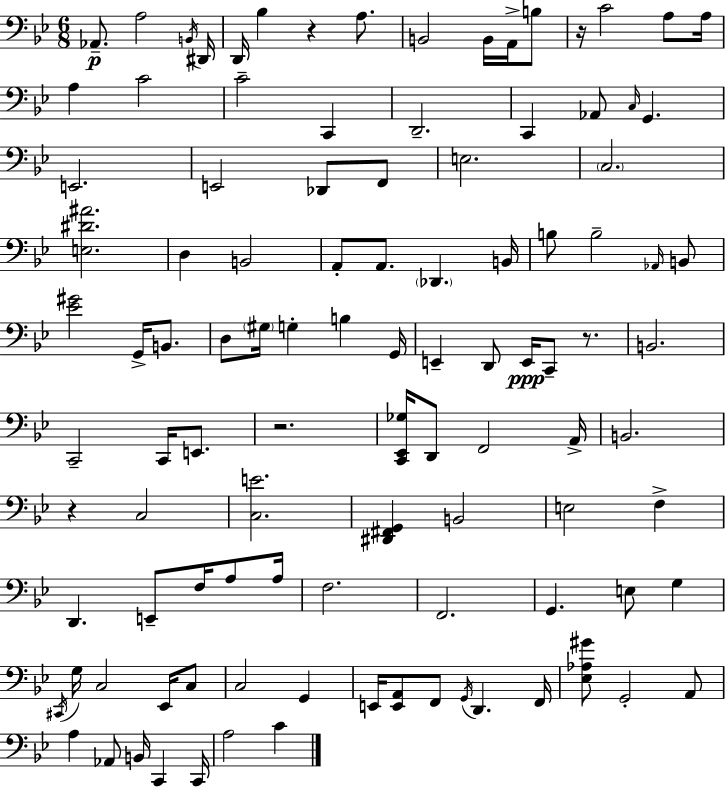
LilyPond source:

{
  \clef bass
  \numericTimeSignature
  \time 6/8
  \key g \minor
  aes,8.--\p a2 \acciaccatura { b,16 } dis,16 | d,16 bes4 r4 a8. | b,2 b,16 a,16-> b8 | r16 c'2 a8 a16 | \break a4 c'2 | c'2-- c,4 | d,2.-- | c,4 aes,8 \grace { c16 } g,4. | \break e,2. | e,2 des,8 f,8 | e2. | \parenthesize c2. | \break <e dis' ais'>2. | d4 b,2 | a,8-. a,8. \parenthesize des,4. b,16 | b8 b2-- \grace { aes,16 } b,8 | \break <ees' gis'>2 g,16-> b,8. | d8 \parenthesize gis16 g4-. b4 g,16 | e,4-- d,8 e,16\ppp c,8-- r8. | b,2. | \break c,2-- c,16 e,8. | r2. | <c, ees, ges>16 d,8 f,2 a,16-> | b,2. | \break r4 c2 | <c e'>2. | <dis, fis, g,>4 b,2 | e2 f4-> | \break d,4. e,8-- f16 a8 a16 | f2. | f,2. | g,4. e8 g4 | \break \acciaccatura { cis,16 } g16 c2 ees,16 c8 | c2 g,4 | e,16 <e, a,>8 f,8 \acciaccatura { g,16 } d,4. f,16 | <ees aes gis'>8 g,2-. a,8 | \break a4 aes,8 b,16 c,4 c,16 | a2 c'4 | \bar "|."
}